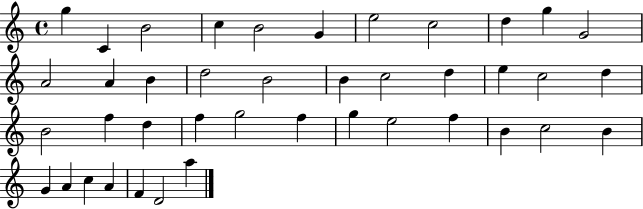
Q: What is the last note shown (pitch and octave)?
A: A5